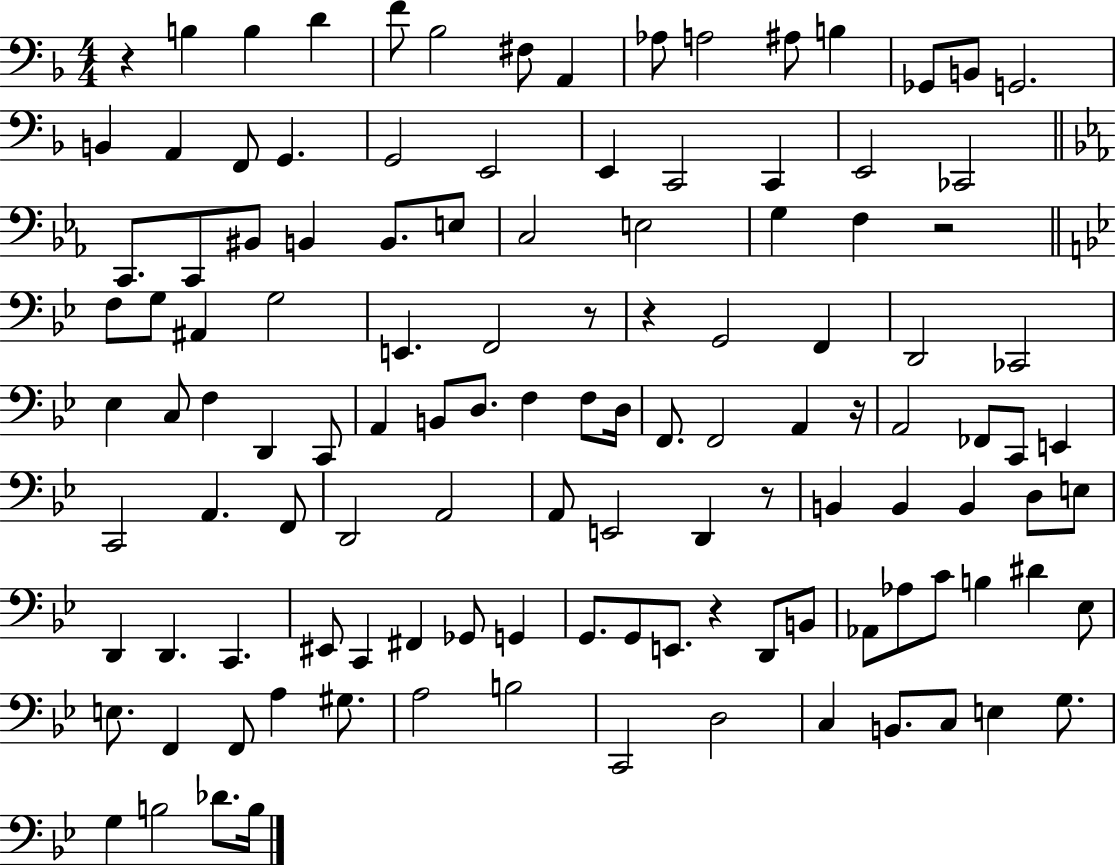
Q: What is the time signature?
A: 4/4